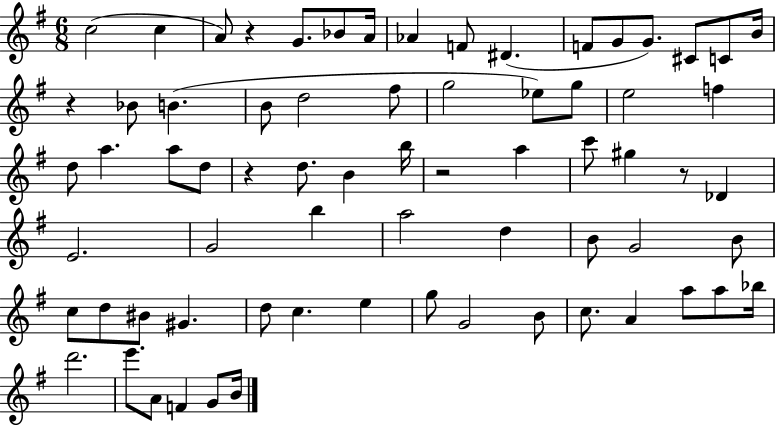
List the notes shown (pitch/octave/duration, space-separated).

C5/h C5/q A4/e R/q G4/e. Bb4/e A4/s Ab4/q F4/e D#4/q. F4/e G4/e G4/e. C#4/e C4/e B4/s R/q Bb4/e B4/q. B4/e D5/h F#5/e G5/h Eb5/e G5/e E5/h F5/q D5/e A5/q. A5/e D5/e R/q D5/e. B4/q B5/s R/h A5/q C6/e G#5/q R/e Db4/q E4/h. G4/h B5/q A5/h D5/q B4/e G4/h B4/e C5/e D5/e B#4/e G#4/q. D5/e C5/q. E5/q G5/e G4/h B4/e C5/e. A4/q A5/e A5/e Bb5/s D6/h. E6/e. A4/e F4/q G4/e B4/s